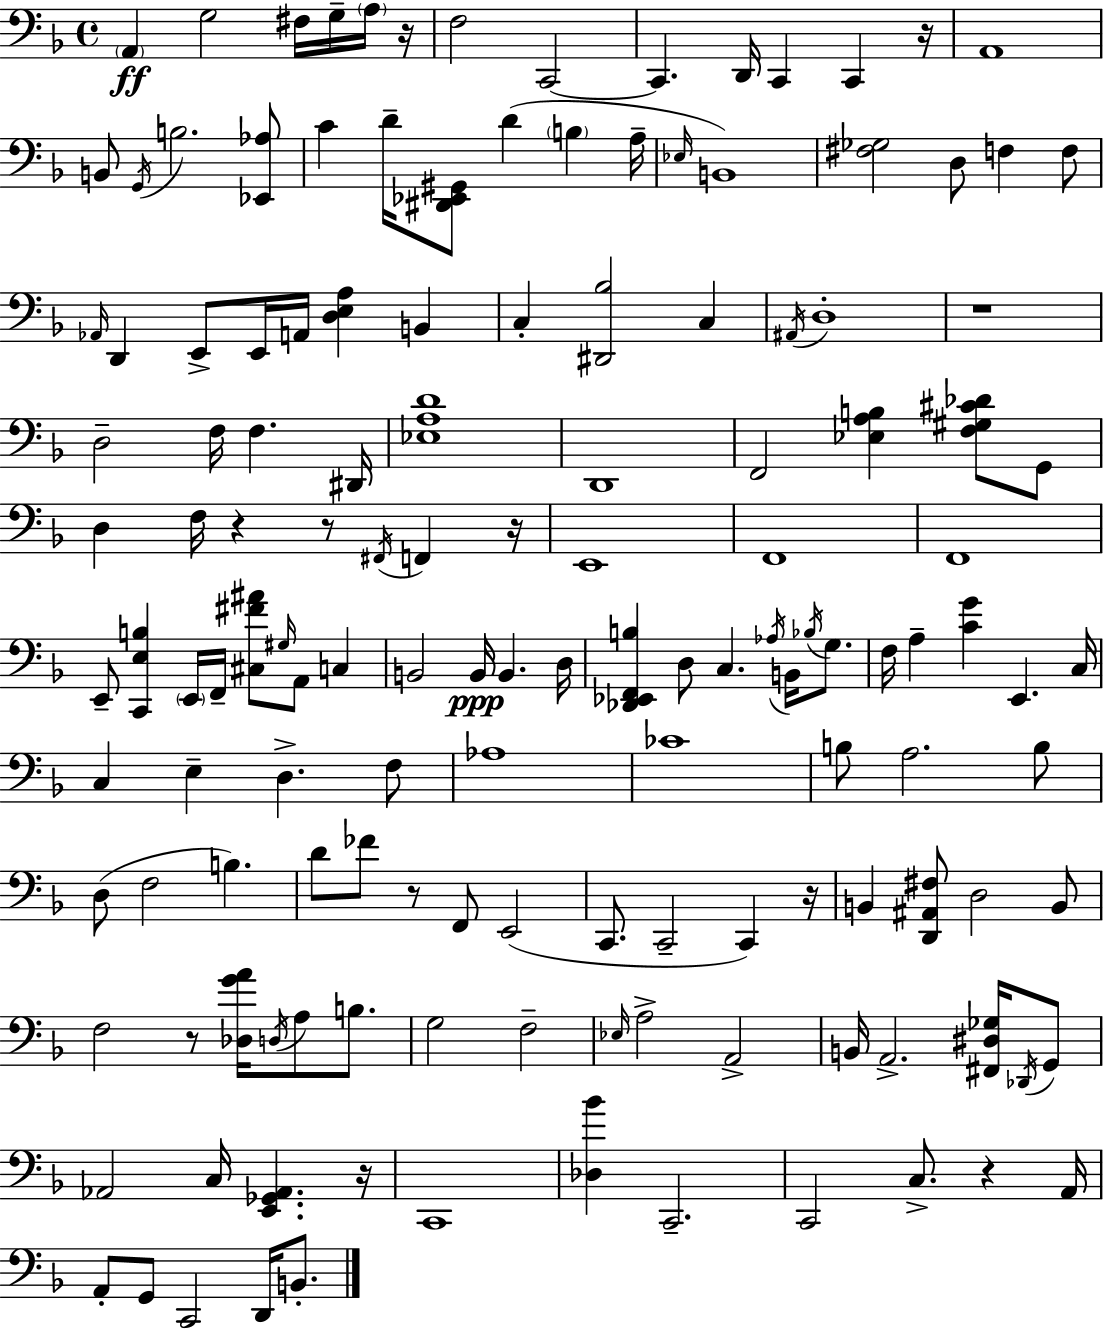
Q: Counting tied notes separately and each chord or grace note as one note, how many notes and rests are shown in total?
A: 144